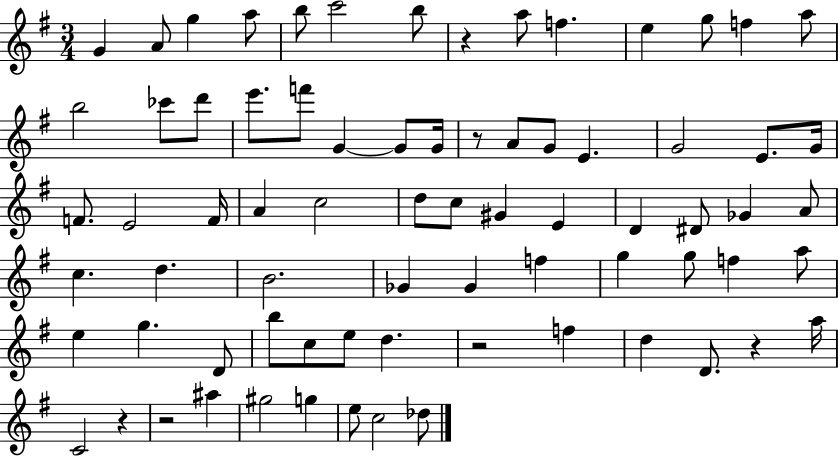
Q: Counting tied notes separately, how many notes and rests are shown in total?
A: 74